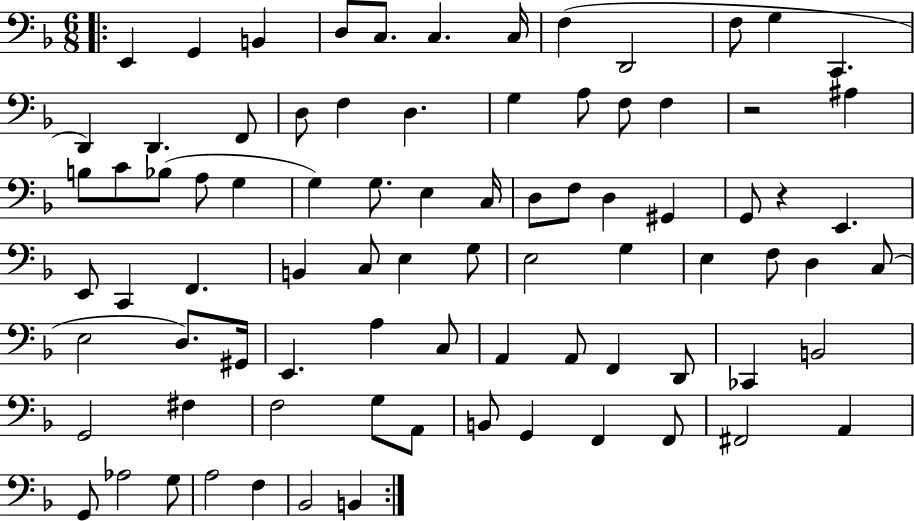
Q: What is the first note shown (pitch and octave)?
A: E2